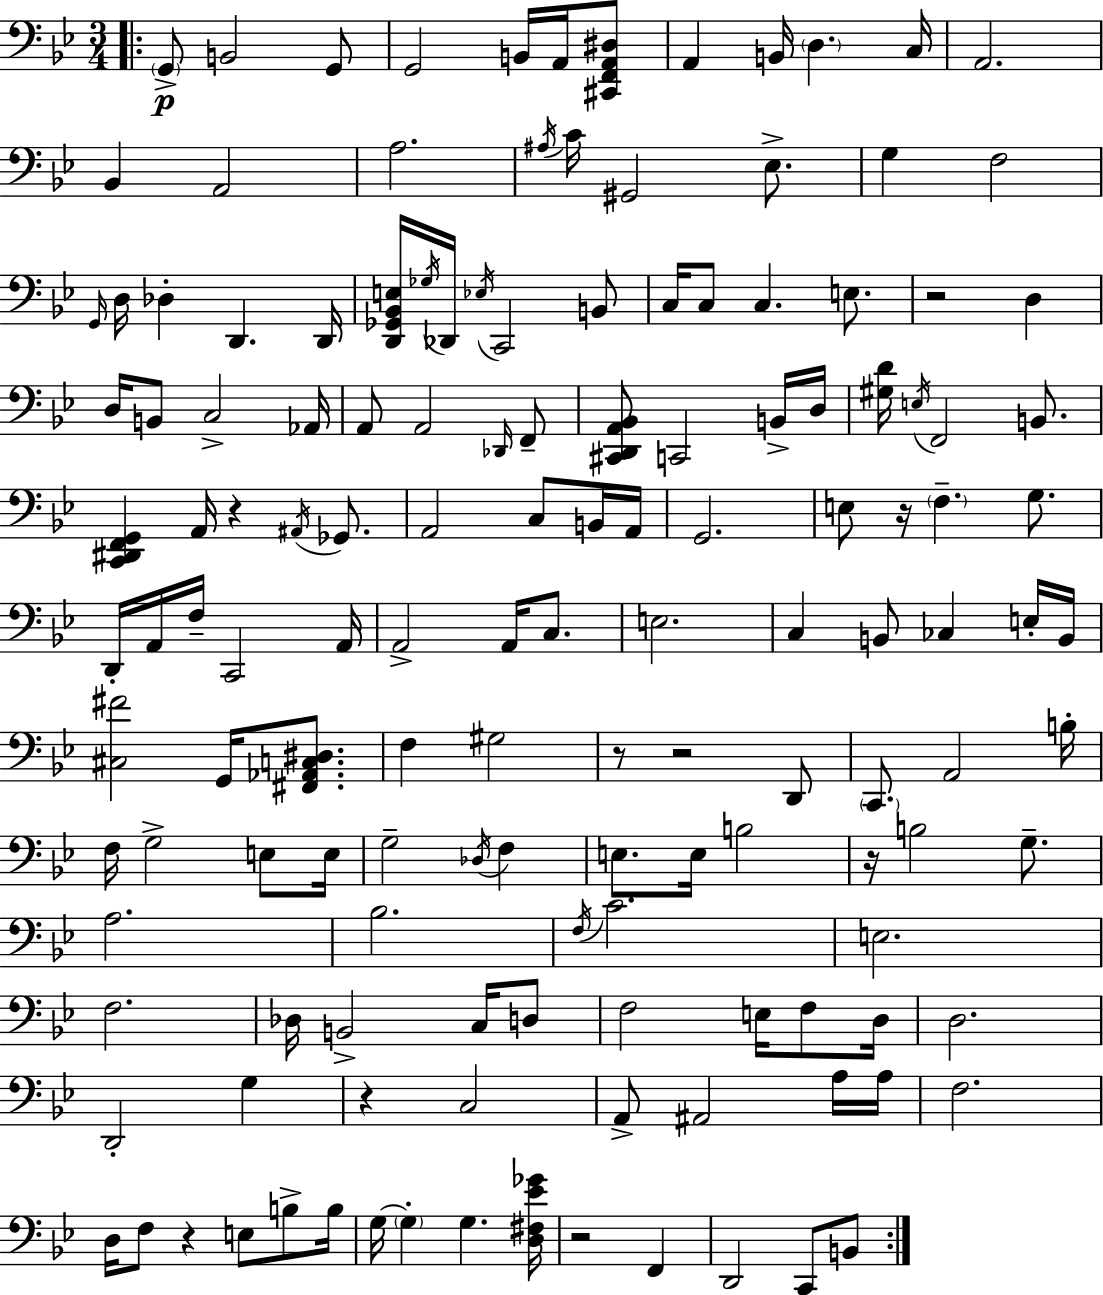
G2/e B2/h G2/e G2/h B2/s A2/s [C#2,F2,A2,D#3]/e A2/q B2/s D3/q. C3/s A2/h. Bb2/q A2/h A3/h. {A#3/s} C4/s G#2/h Eb3/e. G3/q F3/h {G2/s} D3/s Db3/q D2/q. D2/s [D2,Gb2,Bb2,E3]/s {Gb3/s} Db2/s {Eb3/s} C2/h B2/e C3/s C3/e C3/q. E3/e. R/h D3/q D3/s B2/e C3/h Ab2/s A2/e A2/h {Db2/s} F2/e [C#2,D2,A2,Bb2]/e C2/h B2/s D3/s [G#3,D4]/s {E3/s} F2/h B2/e. [C2,D#2,F2,G2]/q A2/s R/q {A#2/s} Gb2/e. A2/h C3/e B2/s A2/s G2/h. E3/e R/s F3/q. G3/e. D2/s A2/s F3/s C2/h A2/s A2/h A2/s C3/e. E3/h. C3/q B2/e Cb3/q E3/s B2/s [C#3,F#4]/h G2/s [F#2,Ab2,C3,D#3]/e. F3/q G#3/h R/e R/h D2/e C2/e. A2/h B3/s F3/s G3/h E3/e E3/s G3/h {Db3/s} F3/q E3/e. E3/s B3/h R/s B3/h G3/e. A3/h. Bb3/h. {F3/s} C4/h. E3/h. F3/h. Db3/s B2/h C3/s D3/e F3/h E3/s F3/e D3/s D3/h. D2/h G3/q R/q C3/h A2/e A#2/h A3/s A3/s F3/h. D3/s F3/e R/q E3/e B3/e B3/s G3/s G3/q G3/q. [D3,F#3,Eb4,Gb4]/s R/h F2/q D2/h C2/e B2/e